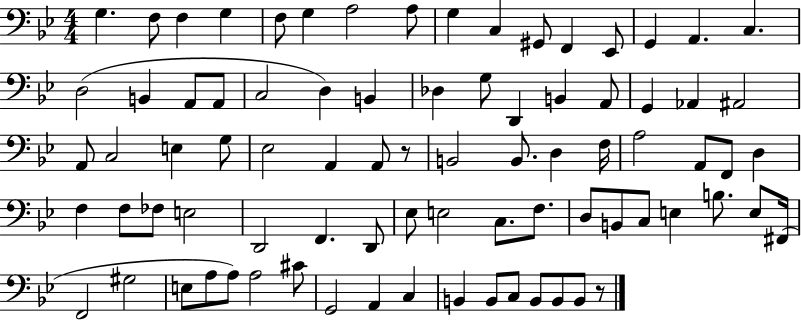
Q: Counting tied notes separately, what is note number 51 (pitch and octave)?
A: D2